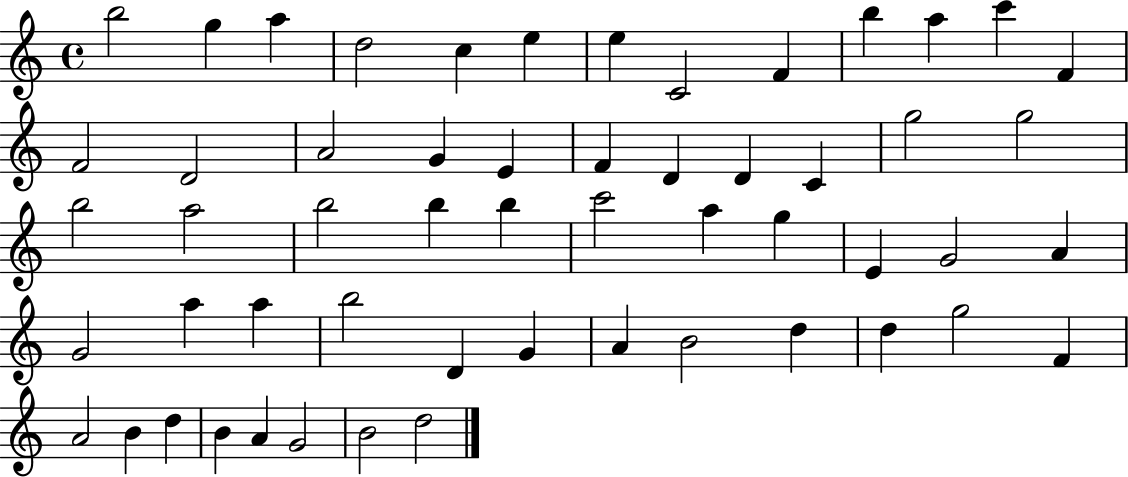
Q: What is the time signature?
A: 4/4